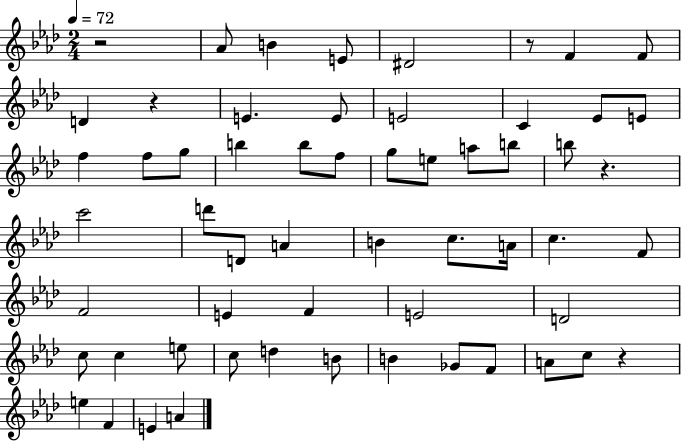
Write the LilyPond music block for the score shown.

{
  \clef treble
  \numericTimeSignature
  \time 2/4
  \key aes \major
  \tempo 4 = 72
  r2 | aes'8 b'4 e'8 | dis'2 | r8 f'4 f'8 | \break d'4 r4 | e'4. e'8 | e'2 | c'4 ees'8 e'8 | \break f''4 f''8 g''8 | b''4 b''8 f''8 | g''8 e''8 a''8 b''8 | b''8 r4. | \break c'''2 | d'''8 d'8 a'4 | b'4 c''8. a'16 | c''4. f'8 | \break f'2 | e'4 f'4 | e'2 | d'2 | \break c''8 c''4 e''8 | c''8 d''4 b'8 | b'4 ges'8 f'8 | a'8 c''8 r4 | \break e''4 f'4 | e'4 a'4 | \bar "|."
}